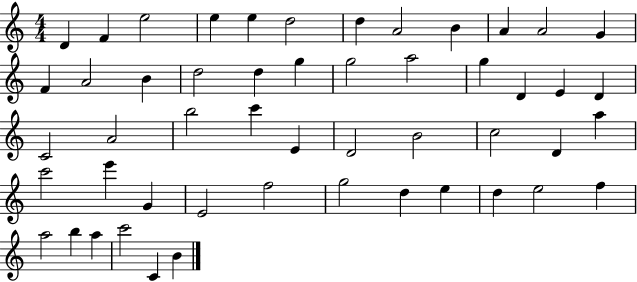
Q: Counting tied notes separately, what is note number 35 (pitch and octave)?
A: C6